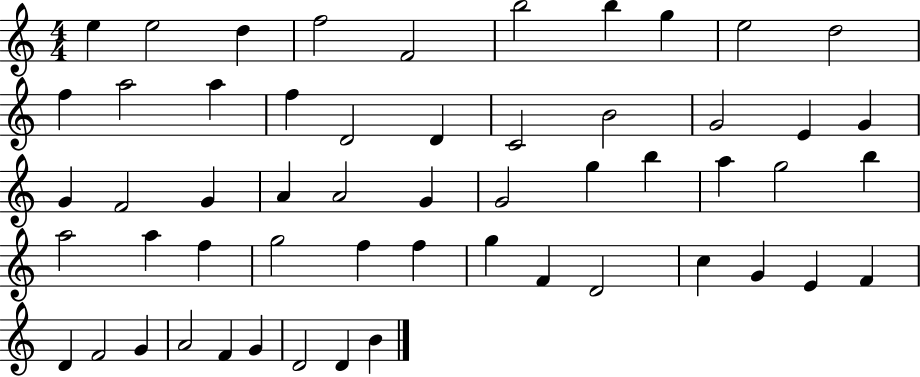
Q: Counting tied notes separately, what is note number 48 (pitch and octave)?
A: F4